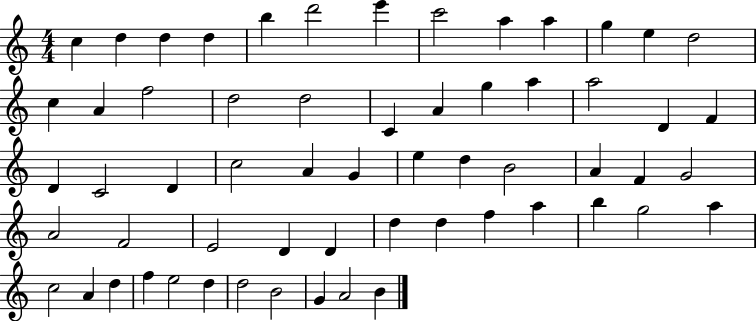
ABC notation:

X:1
T:
M:4/4
L:1/8
K:C
c2 d2 d2 d2 | b2 d'4 e'2 | c'4 a2 a2 | g2 e2 d4 |
c2 A2 f4 | d4 d4 | C2 A2 g2 a2 | a4 D2 F2 |
D2 C4 D2 | c4 A2 G2 | e2 d2 B4 | A2 F2 G4 |
A4 F4 | E4 D2 D2 | d2 d2 f2 a2 | b2 g4 a2 |
c4 A2 d2 | f2 e4 d2 | d4 B4 | G2 A4 B2 |]